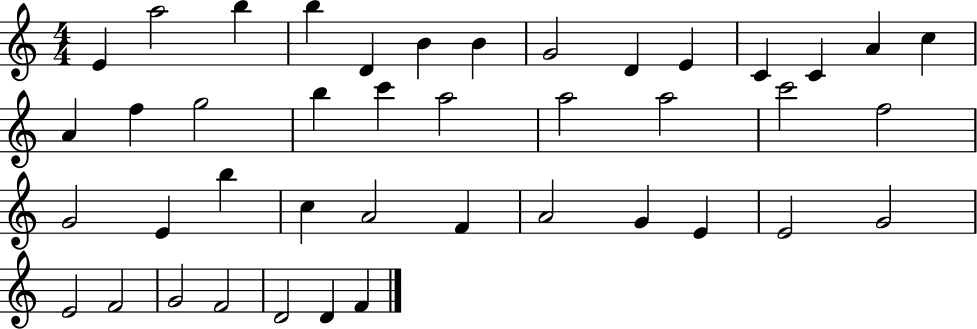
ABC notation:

X:1
T:
M:4/4
L:1/8
K:C
E2 a4 b2 | b2 D2 B2 B2 | G4 D2 E2 | C2 C2 A2 c2 |
A2 f2 g4 | b2 c'2 a4 | a4 a4 | c'4 f4 |
G4 E2 b2 | c2 A4 F2 | A4 G2 E2 | E4 G4 |
E4 F4 | G4 F4 | D4 D2 F2 |]